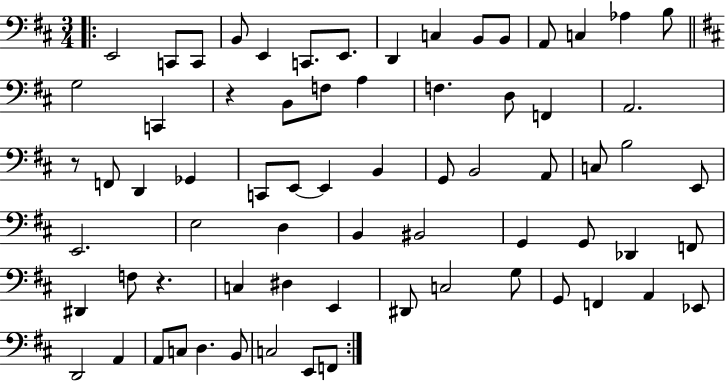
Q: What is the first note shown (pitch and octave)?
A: E2